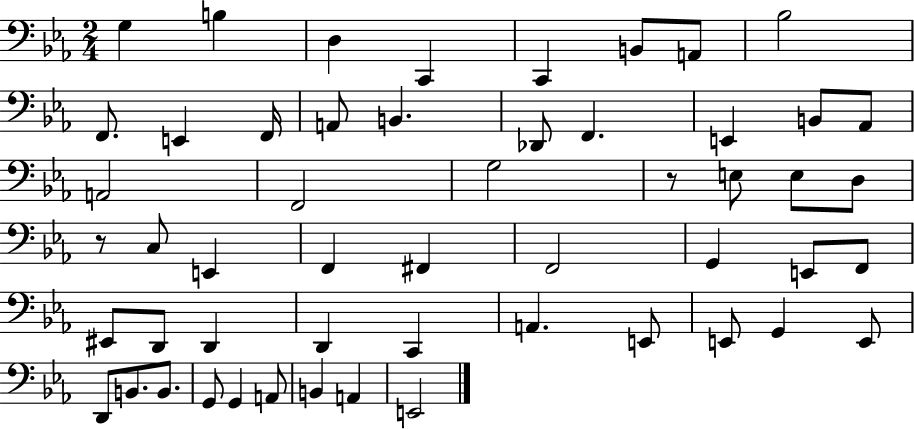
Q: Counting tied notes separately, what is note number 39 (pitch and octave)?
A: E2